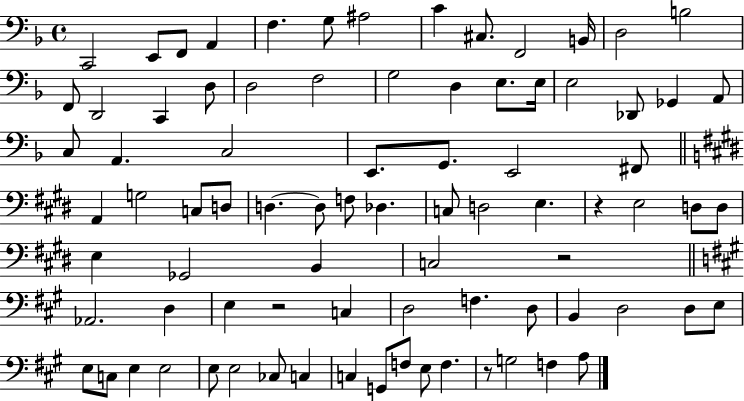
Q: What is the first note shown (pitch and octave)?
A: C2